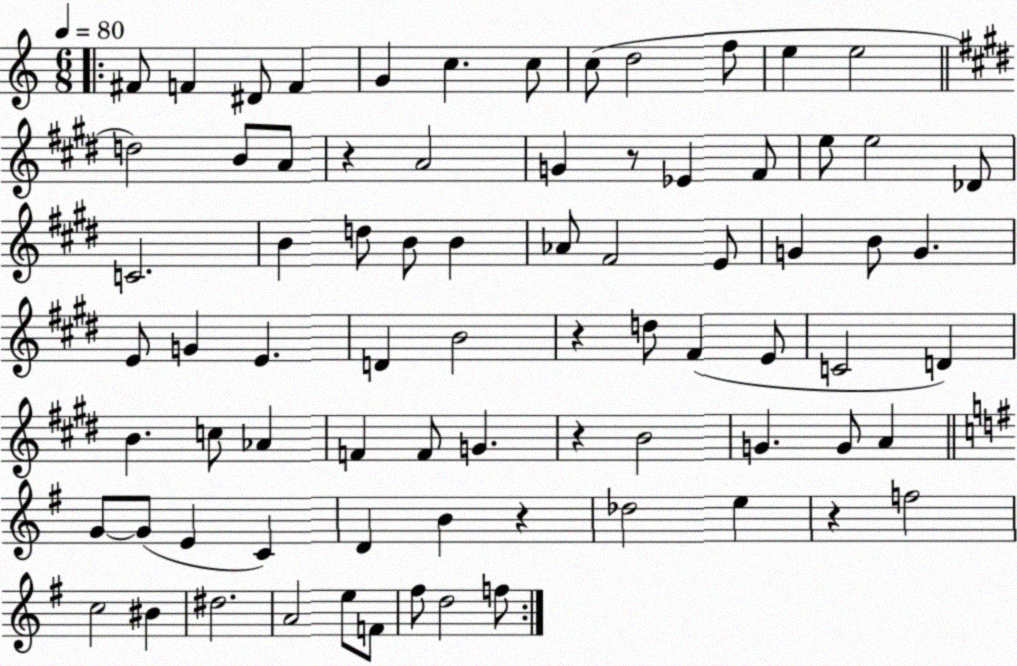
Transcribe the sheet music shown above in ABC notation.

X:1
T:
M:6/8
L:1/8
Q:1/4=80
K:C
|: ^F =F2 ^D =F2 | G2 c3 c | (c d4 f | e2 e4 ||
K:E
=d4) B A | z2 A4 | =G2 z _E2 F | e e4 _D |
=C6 | B2 =d B B2 | _A F4 E | =G2 B =G3 |
E =G2 E3 | =D2 B4 | z2 =d (F2 E | =C4 =D2) |
B3 =c _A2 | =F2 =F =G3 | z2 B4 | =G3 =G A2 ||
K:G
G- (G E2 C2) | D2 B2 z2 | _d4 e2 | z2 =f4 |
c4 ^B2 | ^d6 | A4 e =F | f d4 =f :|